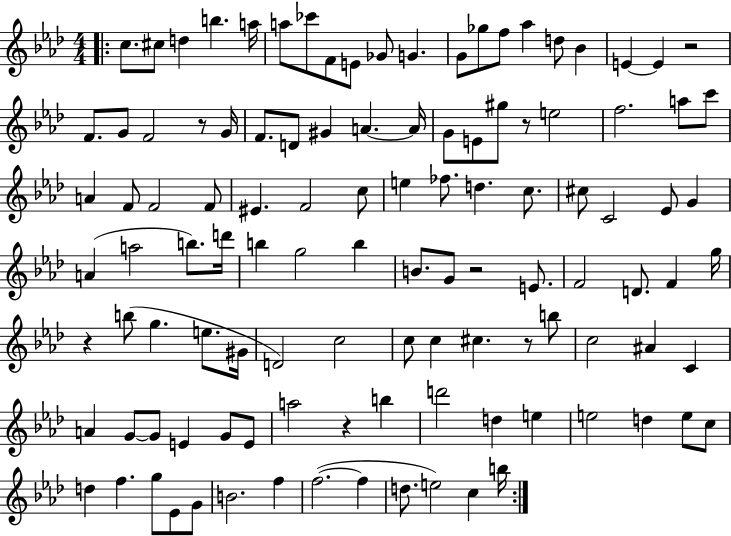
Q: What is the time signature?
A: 4/4